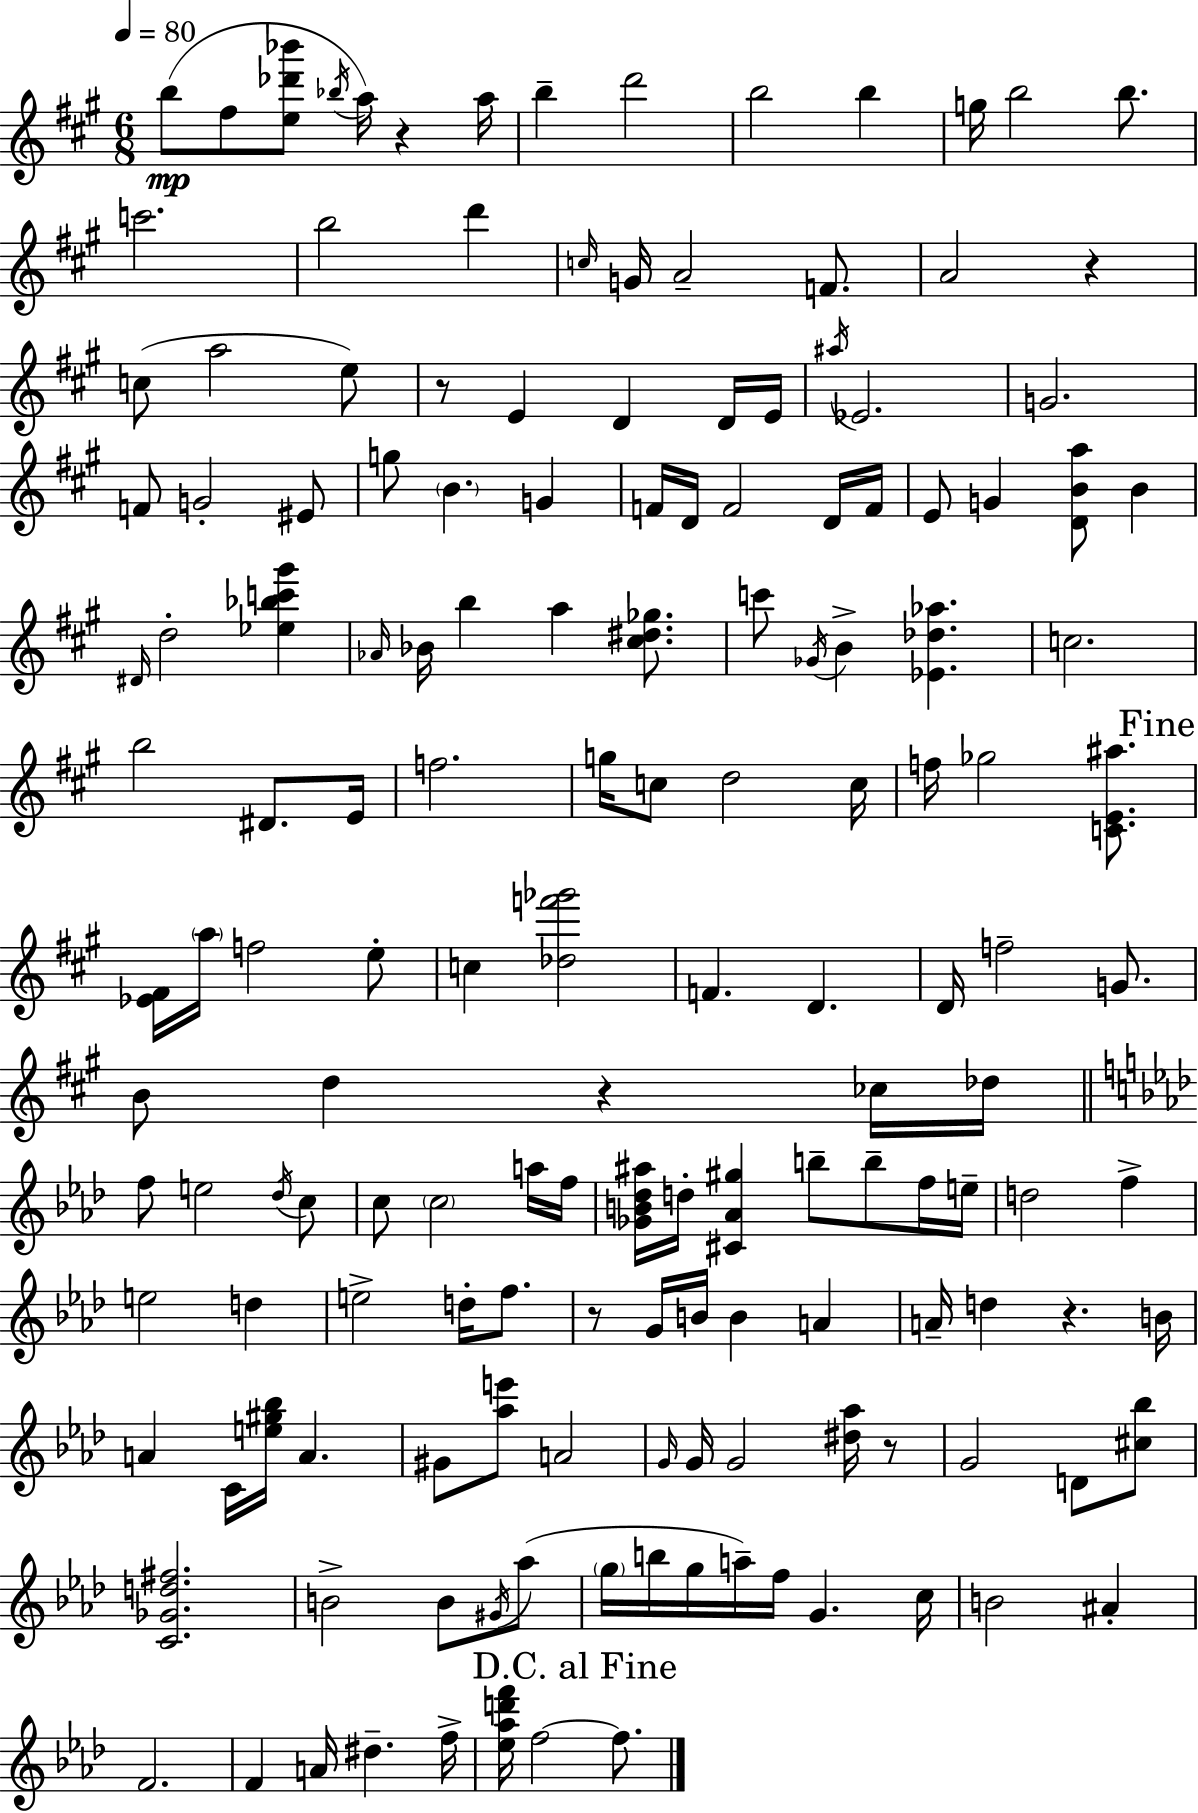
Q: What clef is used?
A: treble